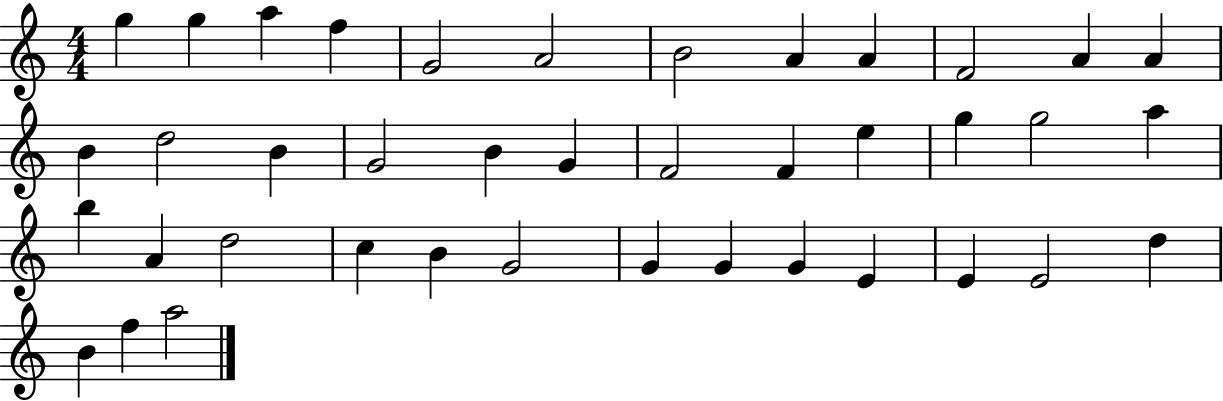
X:1
T:
M:4/4
L:1/8
K:C
g2 g2 a2 f2 | G4 A4 | B4 A2 A2 | F4 A2 A2 |
B2 d4 B2 | G4 B2 G2 | F4 F2 e2 | g2 g4 a2 |
b2 A2 d4 | c2 B2 G4 | G2 G2 G2 E2 | E2 E4 d2 |
B2 f2 a4 |]